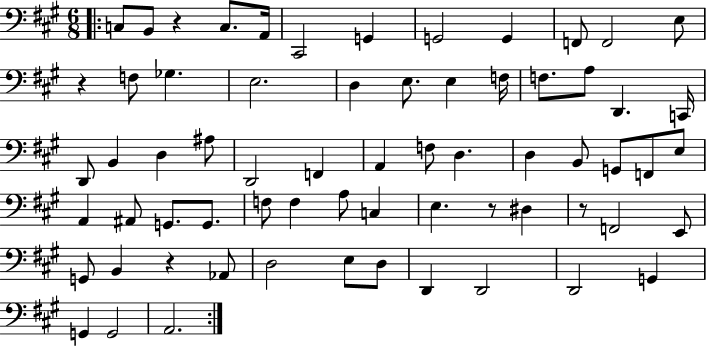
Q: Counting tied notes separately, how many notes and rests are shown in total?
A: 66